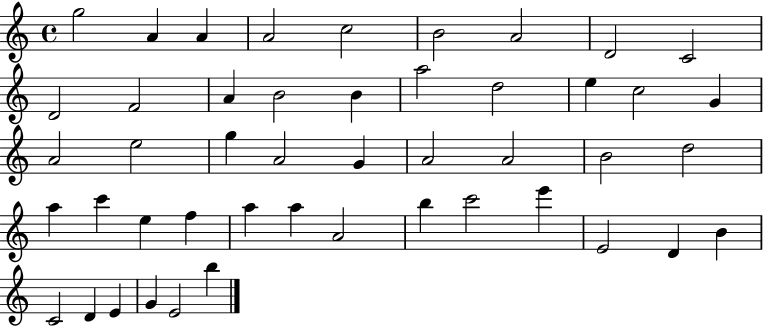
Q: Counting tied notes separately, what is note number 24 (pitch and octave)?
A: G4